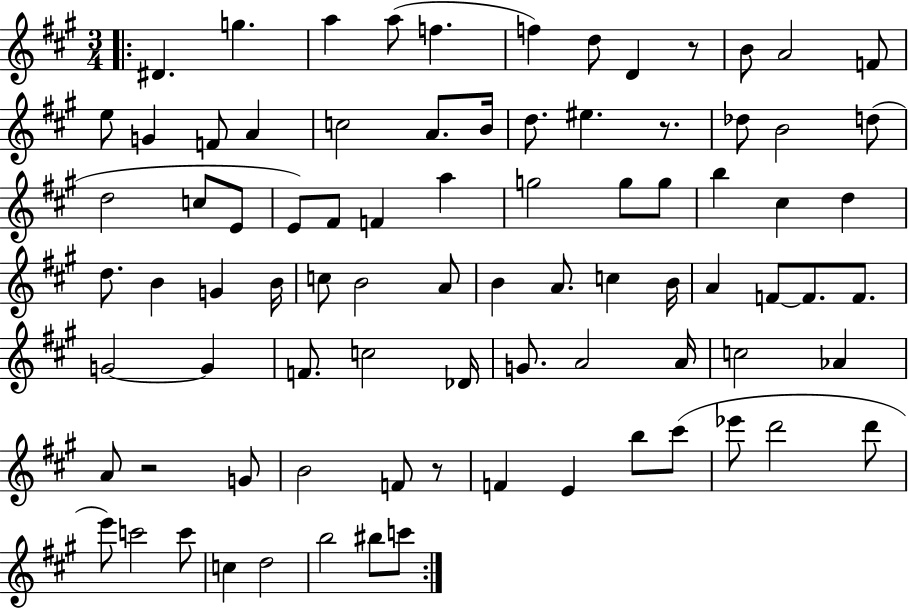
{
  \clef treble
  \numericTimeSignature
  \time 3/4
  \key a \major
  \repeat volta 2 { \bar ".|:" dis'4. g''4. | a''4 a''8( f''4. | f''4) d''8 d'4 r8 | b'8 a'2 f'8 | \break e''8 g'4 f'8 a'4 | c''2 a'8. b'16 | d''8. eis''4. r8. | des''8 b'2 d''8( | \break d''2 c''8 e'8 | e'8) fis'8 f'4 a''4 | g''2 g''8 g''8 | b''4 cis''4 d''4 | \break d''8. b'4 g'4 b'16 | c''8 b'2 a'8 | b'4 a'8. c''4 b'16 | a'4 f'8~ f'8. f'8. | \break g'2~ g'4 | f'8. c''2 des'16 | g'8. a'2 a'16 | c''2 aes'4 | \break a'8 r2 g'8 | b'2 f'8 r8 | f'4 e'4 b''8 cis'''8( | ees'''8 d'''2 d'''8 | \break e'''8) c'''2 c'''8 | c''4 d''2 | b''2 bis''8 c'''8 | }
}